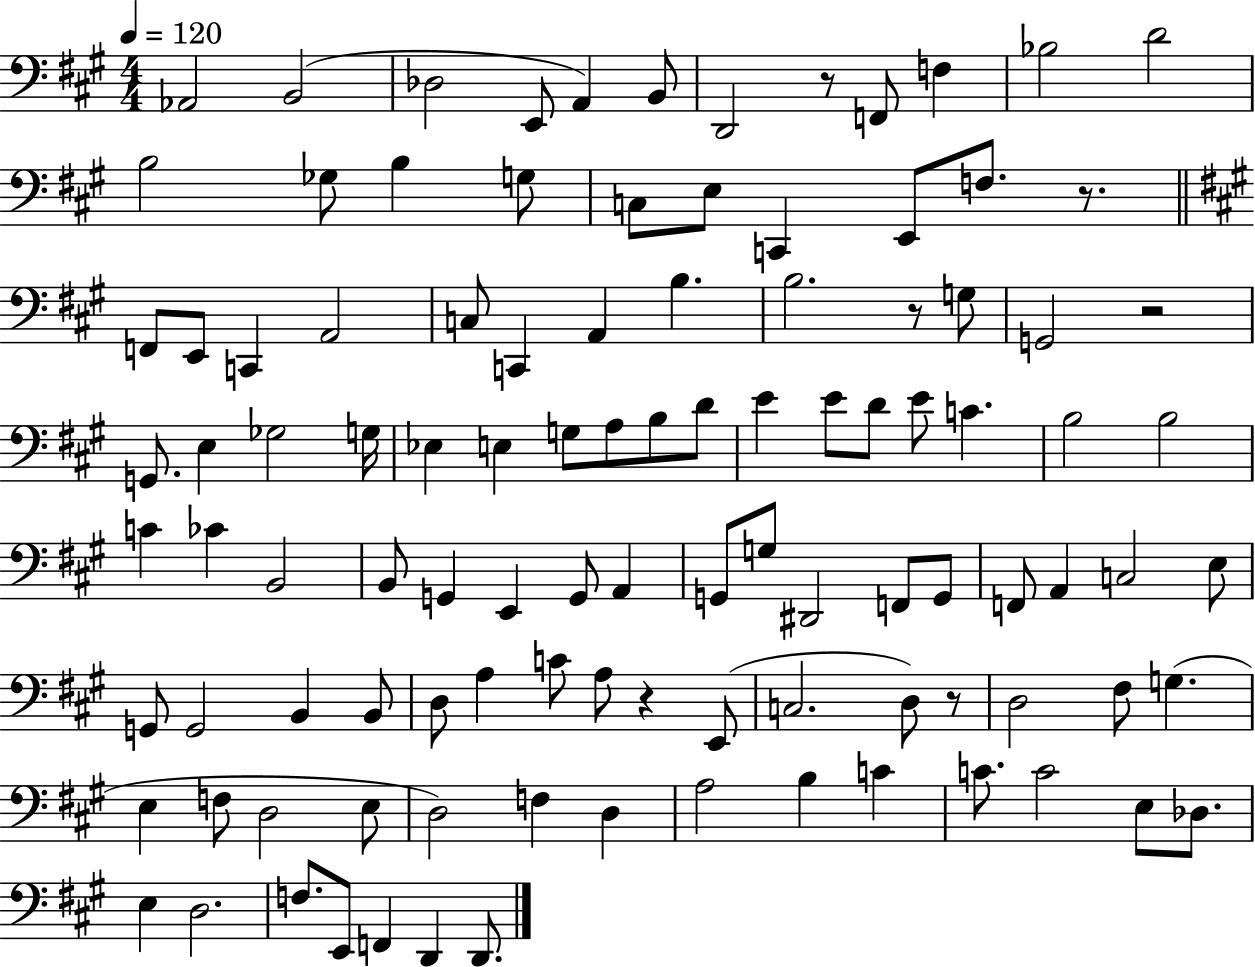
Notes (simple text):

Ab2/h B2/h Db3/h E2/e A2/q B2/e D2/h R/e F2/e F3/q Bb3/h D4/h B3/h Gb3/e B3/q G3/e C3/e E3/e C2/q E2/e F3/e. R/e. F2/e E2/e C2/q A2/h C3/e C2/q A2/q B3/q. B3/h. R/e G3/e G2/h R/h G2/e. E3/q Gb3/h G3/s Eb3/q E3/q G3/e A3/e B3/e D4/e E4/q E4/e D4/e E4/e C4/q. B3/h B3/h C4/q Cb4/q B2/h B2/e G2/q E2/q G2/e A2/q G2/e G3/e D#2/h F2/e G2/e F2/e A2/q C3/h E3/e G2/e G2/h B2/q B2/e D3/e A3/q C4/e A3/e R/q E2/e C3/h. D3/e R/e D3/h F#3/e G3/q. E3/q F3/e D3/h E3/e D3/h F3/q D3/q A3/h B3/q C4/q C4/e. C4/h E3/e Db3/e. E3/q D3/h. F3/e. E2/e F2/q D2/q D2/e.